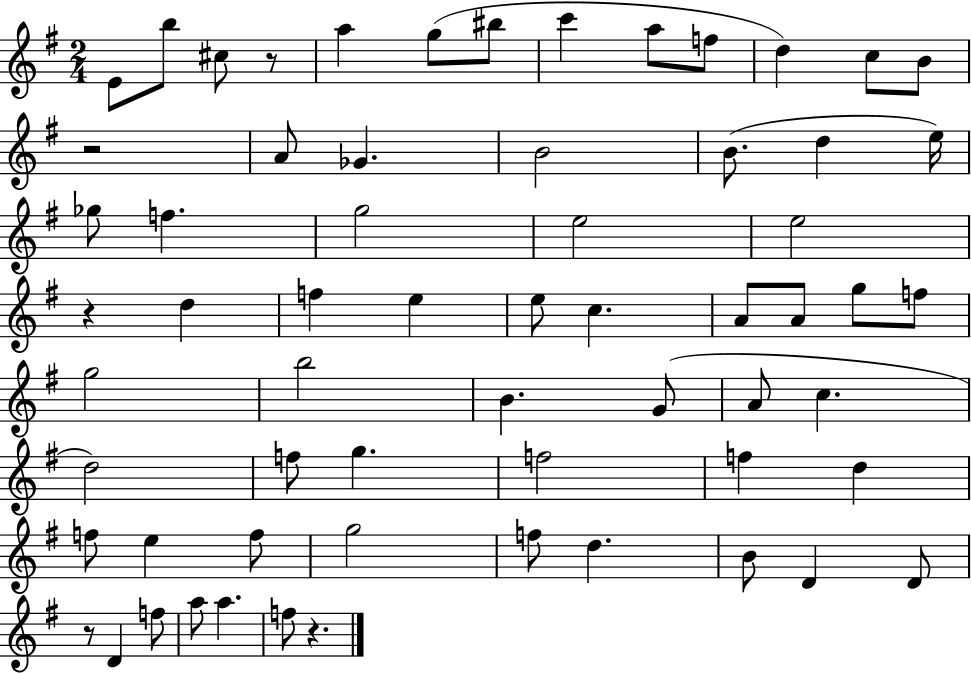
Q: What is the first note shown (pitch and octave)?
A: E4